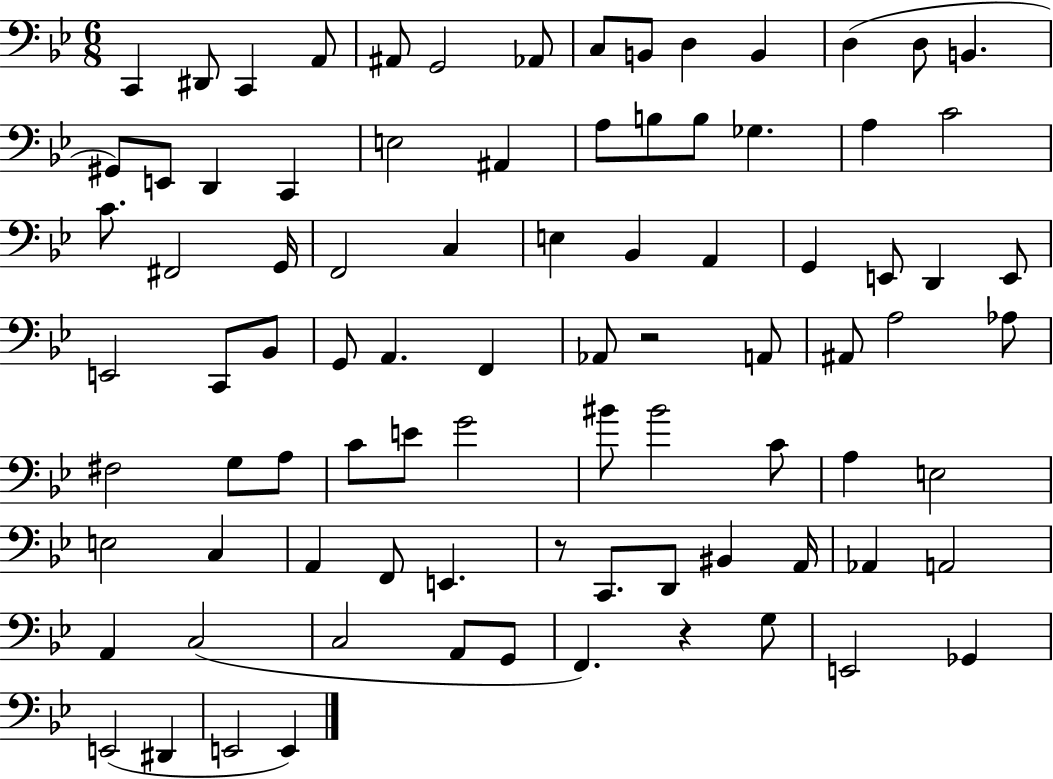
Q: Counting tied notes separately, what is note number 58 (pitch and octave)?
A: C4